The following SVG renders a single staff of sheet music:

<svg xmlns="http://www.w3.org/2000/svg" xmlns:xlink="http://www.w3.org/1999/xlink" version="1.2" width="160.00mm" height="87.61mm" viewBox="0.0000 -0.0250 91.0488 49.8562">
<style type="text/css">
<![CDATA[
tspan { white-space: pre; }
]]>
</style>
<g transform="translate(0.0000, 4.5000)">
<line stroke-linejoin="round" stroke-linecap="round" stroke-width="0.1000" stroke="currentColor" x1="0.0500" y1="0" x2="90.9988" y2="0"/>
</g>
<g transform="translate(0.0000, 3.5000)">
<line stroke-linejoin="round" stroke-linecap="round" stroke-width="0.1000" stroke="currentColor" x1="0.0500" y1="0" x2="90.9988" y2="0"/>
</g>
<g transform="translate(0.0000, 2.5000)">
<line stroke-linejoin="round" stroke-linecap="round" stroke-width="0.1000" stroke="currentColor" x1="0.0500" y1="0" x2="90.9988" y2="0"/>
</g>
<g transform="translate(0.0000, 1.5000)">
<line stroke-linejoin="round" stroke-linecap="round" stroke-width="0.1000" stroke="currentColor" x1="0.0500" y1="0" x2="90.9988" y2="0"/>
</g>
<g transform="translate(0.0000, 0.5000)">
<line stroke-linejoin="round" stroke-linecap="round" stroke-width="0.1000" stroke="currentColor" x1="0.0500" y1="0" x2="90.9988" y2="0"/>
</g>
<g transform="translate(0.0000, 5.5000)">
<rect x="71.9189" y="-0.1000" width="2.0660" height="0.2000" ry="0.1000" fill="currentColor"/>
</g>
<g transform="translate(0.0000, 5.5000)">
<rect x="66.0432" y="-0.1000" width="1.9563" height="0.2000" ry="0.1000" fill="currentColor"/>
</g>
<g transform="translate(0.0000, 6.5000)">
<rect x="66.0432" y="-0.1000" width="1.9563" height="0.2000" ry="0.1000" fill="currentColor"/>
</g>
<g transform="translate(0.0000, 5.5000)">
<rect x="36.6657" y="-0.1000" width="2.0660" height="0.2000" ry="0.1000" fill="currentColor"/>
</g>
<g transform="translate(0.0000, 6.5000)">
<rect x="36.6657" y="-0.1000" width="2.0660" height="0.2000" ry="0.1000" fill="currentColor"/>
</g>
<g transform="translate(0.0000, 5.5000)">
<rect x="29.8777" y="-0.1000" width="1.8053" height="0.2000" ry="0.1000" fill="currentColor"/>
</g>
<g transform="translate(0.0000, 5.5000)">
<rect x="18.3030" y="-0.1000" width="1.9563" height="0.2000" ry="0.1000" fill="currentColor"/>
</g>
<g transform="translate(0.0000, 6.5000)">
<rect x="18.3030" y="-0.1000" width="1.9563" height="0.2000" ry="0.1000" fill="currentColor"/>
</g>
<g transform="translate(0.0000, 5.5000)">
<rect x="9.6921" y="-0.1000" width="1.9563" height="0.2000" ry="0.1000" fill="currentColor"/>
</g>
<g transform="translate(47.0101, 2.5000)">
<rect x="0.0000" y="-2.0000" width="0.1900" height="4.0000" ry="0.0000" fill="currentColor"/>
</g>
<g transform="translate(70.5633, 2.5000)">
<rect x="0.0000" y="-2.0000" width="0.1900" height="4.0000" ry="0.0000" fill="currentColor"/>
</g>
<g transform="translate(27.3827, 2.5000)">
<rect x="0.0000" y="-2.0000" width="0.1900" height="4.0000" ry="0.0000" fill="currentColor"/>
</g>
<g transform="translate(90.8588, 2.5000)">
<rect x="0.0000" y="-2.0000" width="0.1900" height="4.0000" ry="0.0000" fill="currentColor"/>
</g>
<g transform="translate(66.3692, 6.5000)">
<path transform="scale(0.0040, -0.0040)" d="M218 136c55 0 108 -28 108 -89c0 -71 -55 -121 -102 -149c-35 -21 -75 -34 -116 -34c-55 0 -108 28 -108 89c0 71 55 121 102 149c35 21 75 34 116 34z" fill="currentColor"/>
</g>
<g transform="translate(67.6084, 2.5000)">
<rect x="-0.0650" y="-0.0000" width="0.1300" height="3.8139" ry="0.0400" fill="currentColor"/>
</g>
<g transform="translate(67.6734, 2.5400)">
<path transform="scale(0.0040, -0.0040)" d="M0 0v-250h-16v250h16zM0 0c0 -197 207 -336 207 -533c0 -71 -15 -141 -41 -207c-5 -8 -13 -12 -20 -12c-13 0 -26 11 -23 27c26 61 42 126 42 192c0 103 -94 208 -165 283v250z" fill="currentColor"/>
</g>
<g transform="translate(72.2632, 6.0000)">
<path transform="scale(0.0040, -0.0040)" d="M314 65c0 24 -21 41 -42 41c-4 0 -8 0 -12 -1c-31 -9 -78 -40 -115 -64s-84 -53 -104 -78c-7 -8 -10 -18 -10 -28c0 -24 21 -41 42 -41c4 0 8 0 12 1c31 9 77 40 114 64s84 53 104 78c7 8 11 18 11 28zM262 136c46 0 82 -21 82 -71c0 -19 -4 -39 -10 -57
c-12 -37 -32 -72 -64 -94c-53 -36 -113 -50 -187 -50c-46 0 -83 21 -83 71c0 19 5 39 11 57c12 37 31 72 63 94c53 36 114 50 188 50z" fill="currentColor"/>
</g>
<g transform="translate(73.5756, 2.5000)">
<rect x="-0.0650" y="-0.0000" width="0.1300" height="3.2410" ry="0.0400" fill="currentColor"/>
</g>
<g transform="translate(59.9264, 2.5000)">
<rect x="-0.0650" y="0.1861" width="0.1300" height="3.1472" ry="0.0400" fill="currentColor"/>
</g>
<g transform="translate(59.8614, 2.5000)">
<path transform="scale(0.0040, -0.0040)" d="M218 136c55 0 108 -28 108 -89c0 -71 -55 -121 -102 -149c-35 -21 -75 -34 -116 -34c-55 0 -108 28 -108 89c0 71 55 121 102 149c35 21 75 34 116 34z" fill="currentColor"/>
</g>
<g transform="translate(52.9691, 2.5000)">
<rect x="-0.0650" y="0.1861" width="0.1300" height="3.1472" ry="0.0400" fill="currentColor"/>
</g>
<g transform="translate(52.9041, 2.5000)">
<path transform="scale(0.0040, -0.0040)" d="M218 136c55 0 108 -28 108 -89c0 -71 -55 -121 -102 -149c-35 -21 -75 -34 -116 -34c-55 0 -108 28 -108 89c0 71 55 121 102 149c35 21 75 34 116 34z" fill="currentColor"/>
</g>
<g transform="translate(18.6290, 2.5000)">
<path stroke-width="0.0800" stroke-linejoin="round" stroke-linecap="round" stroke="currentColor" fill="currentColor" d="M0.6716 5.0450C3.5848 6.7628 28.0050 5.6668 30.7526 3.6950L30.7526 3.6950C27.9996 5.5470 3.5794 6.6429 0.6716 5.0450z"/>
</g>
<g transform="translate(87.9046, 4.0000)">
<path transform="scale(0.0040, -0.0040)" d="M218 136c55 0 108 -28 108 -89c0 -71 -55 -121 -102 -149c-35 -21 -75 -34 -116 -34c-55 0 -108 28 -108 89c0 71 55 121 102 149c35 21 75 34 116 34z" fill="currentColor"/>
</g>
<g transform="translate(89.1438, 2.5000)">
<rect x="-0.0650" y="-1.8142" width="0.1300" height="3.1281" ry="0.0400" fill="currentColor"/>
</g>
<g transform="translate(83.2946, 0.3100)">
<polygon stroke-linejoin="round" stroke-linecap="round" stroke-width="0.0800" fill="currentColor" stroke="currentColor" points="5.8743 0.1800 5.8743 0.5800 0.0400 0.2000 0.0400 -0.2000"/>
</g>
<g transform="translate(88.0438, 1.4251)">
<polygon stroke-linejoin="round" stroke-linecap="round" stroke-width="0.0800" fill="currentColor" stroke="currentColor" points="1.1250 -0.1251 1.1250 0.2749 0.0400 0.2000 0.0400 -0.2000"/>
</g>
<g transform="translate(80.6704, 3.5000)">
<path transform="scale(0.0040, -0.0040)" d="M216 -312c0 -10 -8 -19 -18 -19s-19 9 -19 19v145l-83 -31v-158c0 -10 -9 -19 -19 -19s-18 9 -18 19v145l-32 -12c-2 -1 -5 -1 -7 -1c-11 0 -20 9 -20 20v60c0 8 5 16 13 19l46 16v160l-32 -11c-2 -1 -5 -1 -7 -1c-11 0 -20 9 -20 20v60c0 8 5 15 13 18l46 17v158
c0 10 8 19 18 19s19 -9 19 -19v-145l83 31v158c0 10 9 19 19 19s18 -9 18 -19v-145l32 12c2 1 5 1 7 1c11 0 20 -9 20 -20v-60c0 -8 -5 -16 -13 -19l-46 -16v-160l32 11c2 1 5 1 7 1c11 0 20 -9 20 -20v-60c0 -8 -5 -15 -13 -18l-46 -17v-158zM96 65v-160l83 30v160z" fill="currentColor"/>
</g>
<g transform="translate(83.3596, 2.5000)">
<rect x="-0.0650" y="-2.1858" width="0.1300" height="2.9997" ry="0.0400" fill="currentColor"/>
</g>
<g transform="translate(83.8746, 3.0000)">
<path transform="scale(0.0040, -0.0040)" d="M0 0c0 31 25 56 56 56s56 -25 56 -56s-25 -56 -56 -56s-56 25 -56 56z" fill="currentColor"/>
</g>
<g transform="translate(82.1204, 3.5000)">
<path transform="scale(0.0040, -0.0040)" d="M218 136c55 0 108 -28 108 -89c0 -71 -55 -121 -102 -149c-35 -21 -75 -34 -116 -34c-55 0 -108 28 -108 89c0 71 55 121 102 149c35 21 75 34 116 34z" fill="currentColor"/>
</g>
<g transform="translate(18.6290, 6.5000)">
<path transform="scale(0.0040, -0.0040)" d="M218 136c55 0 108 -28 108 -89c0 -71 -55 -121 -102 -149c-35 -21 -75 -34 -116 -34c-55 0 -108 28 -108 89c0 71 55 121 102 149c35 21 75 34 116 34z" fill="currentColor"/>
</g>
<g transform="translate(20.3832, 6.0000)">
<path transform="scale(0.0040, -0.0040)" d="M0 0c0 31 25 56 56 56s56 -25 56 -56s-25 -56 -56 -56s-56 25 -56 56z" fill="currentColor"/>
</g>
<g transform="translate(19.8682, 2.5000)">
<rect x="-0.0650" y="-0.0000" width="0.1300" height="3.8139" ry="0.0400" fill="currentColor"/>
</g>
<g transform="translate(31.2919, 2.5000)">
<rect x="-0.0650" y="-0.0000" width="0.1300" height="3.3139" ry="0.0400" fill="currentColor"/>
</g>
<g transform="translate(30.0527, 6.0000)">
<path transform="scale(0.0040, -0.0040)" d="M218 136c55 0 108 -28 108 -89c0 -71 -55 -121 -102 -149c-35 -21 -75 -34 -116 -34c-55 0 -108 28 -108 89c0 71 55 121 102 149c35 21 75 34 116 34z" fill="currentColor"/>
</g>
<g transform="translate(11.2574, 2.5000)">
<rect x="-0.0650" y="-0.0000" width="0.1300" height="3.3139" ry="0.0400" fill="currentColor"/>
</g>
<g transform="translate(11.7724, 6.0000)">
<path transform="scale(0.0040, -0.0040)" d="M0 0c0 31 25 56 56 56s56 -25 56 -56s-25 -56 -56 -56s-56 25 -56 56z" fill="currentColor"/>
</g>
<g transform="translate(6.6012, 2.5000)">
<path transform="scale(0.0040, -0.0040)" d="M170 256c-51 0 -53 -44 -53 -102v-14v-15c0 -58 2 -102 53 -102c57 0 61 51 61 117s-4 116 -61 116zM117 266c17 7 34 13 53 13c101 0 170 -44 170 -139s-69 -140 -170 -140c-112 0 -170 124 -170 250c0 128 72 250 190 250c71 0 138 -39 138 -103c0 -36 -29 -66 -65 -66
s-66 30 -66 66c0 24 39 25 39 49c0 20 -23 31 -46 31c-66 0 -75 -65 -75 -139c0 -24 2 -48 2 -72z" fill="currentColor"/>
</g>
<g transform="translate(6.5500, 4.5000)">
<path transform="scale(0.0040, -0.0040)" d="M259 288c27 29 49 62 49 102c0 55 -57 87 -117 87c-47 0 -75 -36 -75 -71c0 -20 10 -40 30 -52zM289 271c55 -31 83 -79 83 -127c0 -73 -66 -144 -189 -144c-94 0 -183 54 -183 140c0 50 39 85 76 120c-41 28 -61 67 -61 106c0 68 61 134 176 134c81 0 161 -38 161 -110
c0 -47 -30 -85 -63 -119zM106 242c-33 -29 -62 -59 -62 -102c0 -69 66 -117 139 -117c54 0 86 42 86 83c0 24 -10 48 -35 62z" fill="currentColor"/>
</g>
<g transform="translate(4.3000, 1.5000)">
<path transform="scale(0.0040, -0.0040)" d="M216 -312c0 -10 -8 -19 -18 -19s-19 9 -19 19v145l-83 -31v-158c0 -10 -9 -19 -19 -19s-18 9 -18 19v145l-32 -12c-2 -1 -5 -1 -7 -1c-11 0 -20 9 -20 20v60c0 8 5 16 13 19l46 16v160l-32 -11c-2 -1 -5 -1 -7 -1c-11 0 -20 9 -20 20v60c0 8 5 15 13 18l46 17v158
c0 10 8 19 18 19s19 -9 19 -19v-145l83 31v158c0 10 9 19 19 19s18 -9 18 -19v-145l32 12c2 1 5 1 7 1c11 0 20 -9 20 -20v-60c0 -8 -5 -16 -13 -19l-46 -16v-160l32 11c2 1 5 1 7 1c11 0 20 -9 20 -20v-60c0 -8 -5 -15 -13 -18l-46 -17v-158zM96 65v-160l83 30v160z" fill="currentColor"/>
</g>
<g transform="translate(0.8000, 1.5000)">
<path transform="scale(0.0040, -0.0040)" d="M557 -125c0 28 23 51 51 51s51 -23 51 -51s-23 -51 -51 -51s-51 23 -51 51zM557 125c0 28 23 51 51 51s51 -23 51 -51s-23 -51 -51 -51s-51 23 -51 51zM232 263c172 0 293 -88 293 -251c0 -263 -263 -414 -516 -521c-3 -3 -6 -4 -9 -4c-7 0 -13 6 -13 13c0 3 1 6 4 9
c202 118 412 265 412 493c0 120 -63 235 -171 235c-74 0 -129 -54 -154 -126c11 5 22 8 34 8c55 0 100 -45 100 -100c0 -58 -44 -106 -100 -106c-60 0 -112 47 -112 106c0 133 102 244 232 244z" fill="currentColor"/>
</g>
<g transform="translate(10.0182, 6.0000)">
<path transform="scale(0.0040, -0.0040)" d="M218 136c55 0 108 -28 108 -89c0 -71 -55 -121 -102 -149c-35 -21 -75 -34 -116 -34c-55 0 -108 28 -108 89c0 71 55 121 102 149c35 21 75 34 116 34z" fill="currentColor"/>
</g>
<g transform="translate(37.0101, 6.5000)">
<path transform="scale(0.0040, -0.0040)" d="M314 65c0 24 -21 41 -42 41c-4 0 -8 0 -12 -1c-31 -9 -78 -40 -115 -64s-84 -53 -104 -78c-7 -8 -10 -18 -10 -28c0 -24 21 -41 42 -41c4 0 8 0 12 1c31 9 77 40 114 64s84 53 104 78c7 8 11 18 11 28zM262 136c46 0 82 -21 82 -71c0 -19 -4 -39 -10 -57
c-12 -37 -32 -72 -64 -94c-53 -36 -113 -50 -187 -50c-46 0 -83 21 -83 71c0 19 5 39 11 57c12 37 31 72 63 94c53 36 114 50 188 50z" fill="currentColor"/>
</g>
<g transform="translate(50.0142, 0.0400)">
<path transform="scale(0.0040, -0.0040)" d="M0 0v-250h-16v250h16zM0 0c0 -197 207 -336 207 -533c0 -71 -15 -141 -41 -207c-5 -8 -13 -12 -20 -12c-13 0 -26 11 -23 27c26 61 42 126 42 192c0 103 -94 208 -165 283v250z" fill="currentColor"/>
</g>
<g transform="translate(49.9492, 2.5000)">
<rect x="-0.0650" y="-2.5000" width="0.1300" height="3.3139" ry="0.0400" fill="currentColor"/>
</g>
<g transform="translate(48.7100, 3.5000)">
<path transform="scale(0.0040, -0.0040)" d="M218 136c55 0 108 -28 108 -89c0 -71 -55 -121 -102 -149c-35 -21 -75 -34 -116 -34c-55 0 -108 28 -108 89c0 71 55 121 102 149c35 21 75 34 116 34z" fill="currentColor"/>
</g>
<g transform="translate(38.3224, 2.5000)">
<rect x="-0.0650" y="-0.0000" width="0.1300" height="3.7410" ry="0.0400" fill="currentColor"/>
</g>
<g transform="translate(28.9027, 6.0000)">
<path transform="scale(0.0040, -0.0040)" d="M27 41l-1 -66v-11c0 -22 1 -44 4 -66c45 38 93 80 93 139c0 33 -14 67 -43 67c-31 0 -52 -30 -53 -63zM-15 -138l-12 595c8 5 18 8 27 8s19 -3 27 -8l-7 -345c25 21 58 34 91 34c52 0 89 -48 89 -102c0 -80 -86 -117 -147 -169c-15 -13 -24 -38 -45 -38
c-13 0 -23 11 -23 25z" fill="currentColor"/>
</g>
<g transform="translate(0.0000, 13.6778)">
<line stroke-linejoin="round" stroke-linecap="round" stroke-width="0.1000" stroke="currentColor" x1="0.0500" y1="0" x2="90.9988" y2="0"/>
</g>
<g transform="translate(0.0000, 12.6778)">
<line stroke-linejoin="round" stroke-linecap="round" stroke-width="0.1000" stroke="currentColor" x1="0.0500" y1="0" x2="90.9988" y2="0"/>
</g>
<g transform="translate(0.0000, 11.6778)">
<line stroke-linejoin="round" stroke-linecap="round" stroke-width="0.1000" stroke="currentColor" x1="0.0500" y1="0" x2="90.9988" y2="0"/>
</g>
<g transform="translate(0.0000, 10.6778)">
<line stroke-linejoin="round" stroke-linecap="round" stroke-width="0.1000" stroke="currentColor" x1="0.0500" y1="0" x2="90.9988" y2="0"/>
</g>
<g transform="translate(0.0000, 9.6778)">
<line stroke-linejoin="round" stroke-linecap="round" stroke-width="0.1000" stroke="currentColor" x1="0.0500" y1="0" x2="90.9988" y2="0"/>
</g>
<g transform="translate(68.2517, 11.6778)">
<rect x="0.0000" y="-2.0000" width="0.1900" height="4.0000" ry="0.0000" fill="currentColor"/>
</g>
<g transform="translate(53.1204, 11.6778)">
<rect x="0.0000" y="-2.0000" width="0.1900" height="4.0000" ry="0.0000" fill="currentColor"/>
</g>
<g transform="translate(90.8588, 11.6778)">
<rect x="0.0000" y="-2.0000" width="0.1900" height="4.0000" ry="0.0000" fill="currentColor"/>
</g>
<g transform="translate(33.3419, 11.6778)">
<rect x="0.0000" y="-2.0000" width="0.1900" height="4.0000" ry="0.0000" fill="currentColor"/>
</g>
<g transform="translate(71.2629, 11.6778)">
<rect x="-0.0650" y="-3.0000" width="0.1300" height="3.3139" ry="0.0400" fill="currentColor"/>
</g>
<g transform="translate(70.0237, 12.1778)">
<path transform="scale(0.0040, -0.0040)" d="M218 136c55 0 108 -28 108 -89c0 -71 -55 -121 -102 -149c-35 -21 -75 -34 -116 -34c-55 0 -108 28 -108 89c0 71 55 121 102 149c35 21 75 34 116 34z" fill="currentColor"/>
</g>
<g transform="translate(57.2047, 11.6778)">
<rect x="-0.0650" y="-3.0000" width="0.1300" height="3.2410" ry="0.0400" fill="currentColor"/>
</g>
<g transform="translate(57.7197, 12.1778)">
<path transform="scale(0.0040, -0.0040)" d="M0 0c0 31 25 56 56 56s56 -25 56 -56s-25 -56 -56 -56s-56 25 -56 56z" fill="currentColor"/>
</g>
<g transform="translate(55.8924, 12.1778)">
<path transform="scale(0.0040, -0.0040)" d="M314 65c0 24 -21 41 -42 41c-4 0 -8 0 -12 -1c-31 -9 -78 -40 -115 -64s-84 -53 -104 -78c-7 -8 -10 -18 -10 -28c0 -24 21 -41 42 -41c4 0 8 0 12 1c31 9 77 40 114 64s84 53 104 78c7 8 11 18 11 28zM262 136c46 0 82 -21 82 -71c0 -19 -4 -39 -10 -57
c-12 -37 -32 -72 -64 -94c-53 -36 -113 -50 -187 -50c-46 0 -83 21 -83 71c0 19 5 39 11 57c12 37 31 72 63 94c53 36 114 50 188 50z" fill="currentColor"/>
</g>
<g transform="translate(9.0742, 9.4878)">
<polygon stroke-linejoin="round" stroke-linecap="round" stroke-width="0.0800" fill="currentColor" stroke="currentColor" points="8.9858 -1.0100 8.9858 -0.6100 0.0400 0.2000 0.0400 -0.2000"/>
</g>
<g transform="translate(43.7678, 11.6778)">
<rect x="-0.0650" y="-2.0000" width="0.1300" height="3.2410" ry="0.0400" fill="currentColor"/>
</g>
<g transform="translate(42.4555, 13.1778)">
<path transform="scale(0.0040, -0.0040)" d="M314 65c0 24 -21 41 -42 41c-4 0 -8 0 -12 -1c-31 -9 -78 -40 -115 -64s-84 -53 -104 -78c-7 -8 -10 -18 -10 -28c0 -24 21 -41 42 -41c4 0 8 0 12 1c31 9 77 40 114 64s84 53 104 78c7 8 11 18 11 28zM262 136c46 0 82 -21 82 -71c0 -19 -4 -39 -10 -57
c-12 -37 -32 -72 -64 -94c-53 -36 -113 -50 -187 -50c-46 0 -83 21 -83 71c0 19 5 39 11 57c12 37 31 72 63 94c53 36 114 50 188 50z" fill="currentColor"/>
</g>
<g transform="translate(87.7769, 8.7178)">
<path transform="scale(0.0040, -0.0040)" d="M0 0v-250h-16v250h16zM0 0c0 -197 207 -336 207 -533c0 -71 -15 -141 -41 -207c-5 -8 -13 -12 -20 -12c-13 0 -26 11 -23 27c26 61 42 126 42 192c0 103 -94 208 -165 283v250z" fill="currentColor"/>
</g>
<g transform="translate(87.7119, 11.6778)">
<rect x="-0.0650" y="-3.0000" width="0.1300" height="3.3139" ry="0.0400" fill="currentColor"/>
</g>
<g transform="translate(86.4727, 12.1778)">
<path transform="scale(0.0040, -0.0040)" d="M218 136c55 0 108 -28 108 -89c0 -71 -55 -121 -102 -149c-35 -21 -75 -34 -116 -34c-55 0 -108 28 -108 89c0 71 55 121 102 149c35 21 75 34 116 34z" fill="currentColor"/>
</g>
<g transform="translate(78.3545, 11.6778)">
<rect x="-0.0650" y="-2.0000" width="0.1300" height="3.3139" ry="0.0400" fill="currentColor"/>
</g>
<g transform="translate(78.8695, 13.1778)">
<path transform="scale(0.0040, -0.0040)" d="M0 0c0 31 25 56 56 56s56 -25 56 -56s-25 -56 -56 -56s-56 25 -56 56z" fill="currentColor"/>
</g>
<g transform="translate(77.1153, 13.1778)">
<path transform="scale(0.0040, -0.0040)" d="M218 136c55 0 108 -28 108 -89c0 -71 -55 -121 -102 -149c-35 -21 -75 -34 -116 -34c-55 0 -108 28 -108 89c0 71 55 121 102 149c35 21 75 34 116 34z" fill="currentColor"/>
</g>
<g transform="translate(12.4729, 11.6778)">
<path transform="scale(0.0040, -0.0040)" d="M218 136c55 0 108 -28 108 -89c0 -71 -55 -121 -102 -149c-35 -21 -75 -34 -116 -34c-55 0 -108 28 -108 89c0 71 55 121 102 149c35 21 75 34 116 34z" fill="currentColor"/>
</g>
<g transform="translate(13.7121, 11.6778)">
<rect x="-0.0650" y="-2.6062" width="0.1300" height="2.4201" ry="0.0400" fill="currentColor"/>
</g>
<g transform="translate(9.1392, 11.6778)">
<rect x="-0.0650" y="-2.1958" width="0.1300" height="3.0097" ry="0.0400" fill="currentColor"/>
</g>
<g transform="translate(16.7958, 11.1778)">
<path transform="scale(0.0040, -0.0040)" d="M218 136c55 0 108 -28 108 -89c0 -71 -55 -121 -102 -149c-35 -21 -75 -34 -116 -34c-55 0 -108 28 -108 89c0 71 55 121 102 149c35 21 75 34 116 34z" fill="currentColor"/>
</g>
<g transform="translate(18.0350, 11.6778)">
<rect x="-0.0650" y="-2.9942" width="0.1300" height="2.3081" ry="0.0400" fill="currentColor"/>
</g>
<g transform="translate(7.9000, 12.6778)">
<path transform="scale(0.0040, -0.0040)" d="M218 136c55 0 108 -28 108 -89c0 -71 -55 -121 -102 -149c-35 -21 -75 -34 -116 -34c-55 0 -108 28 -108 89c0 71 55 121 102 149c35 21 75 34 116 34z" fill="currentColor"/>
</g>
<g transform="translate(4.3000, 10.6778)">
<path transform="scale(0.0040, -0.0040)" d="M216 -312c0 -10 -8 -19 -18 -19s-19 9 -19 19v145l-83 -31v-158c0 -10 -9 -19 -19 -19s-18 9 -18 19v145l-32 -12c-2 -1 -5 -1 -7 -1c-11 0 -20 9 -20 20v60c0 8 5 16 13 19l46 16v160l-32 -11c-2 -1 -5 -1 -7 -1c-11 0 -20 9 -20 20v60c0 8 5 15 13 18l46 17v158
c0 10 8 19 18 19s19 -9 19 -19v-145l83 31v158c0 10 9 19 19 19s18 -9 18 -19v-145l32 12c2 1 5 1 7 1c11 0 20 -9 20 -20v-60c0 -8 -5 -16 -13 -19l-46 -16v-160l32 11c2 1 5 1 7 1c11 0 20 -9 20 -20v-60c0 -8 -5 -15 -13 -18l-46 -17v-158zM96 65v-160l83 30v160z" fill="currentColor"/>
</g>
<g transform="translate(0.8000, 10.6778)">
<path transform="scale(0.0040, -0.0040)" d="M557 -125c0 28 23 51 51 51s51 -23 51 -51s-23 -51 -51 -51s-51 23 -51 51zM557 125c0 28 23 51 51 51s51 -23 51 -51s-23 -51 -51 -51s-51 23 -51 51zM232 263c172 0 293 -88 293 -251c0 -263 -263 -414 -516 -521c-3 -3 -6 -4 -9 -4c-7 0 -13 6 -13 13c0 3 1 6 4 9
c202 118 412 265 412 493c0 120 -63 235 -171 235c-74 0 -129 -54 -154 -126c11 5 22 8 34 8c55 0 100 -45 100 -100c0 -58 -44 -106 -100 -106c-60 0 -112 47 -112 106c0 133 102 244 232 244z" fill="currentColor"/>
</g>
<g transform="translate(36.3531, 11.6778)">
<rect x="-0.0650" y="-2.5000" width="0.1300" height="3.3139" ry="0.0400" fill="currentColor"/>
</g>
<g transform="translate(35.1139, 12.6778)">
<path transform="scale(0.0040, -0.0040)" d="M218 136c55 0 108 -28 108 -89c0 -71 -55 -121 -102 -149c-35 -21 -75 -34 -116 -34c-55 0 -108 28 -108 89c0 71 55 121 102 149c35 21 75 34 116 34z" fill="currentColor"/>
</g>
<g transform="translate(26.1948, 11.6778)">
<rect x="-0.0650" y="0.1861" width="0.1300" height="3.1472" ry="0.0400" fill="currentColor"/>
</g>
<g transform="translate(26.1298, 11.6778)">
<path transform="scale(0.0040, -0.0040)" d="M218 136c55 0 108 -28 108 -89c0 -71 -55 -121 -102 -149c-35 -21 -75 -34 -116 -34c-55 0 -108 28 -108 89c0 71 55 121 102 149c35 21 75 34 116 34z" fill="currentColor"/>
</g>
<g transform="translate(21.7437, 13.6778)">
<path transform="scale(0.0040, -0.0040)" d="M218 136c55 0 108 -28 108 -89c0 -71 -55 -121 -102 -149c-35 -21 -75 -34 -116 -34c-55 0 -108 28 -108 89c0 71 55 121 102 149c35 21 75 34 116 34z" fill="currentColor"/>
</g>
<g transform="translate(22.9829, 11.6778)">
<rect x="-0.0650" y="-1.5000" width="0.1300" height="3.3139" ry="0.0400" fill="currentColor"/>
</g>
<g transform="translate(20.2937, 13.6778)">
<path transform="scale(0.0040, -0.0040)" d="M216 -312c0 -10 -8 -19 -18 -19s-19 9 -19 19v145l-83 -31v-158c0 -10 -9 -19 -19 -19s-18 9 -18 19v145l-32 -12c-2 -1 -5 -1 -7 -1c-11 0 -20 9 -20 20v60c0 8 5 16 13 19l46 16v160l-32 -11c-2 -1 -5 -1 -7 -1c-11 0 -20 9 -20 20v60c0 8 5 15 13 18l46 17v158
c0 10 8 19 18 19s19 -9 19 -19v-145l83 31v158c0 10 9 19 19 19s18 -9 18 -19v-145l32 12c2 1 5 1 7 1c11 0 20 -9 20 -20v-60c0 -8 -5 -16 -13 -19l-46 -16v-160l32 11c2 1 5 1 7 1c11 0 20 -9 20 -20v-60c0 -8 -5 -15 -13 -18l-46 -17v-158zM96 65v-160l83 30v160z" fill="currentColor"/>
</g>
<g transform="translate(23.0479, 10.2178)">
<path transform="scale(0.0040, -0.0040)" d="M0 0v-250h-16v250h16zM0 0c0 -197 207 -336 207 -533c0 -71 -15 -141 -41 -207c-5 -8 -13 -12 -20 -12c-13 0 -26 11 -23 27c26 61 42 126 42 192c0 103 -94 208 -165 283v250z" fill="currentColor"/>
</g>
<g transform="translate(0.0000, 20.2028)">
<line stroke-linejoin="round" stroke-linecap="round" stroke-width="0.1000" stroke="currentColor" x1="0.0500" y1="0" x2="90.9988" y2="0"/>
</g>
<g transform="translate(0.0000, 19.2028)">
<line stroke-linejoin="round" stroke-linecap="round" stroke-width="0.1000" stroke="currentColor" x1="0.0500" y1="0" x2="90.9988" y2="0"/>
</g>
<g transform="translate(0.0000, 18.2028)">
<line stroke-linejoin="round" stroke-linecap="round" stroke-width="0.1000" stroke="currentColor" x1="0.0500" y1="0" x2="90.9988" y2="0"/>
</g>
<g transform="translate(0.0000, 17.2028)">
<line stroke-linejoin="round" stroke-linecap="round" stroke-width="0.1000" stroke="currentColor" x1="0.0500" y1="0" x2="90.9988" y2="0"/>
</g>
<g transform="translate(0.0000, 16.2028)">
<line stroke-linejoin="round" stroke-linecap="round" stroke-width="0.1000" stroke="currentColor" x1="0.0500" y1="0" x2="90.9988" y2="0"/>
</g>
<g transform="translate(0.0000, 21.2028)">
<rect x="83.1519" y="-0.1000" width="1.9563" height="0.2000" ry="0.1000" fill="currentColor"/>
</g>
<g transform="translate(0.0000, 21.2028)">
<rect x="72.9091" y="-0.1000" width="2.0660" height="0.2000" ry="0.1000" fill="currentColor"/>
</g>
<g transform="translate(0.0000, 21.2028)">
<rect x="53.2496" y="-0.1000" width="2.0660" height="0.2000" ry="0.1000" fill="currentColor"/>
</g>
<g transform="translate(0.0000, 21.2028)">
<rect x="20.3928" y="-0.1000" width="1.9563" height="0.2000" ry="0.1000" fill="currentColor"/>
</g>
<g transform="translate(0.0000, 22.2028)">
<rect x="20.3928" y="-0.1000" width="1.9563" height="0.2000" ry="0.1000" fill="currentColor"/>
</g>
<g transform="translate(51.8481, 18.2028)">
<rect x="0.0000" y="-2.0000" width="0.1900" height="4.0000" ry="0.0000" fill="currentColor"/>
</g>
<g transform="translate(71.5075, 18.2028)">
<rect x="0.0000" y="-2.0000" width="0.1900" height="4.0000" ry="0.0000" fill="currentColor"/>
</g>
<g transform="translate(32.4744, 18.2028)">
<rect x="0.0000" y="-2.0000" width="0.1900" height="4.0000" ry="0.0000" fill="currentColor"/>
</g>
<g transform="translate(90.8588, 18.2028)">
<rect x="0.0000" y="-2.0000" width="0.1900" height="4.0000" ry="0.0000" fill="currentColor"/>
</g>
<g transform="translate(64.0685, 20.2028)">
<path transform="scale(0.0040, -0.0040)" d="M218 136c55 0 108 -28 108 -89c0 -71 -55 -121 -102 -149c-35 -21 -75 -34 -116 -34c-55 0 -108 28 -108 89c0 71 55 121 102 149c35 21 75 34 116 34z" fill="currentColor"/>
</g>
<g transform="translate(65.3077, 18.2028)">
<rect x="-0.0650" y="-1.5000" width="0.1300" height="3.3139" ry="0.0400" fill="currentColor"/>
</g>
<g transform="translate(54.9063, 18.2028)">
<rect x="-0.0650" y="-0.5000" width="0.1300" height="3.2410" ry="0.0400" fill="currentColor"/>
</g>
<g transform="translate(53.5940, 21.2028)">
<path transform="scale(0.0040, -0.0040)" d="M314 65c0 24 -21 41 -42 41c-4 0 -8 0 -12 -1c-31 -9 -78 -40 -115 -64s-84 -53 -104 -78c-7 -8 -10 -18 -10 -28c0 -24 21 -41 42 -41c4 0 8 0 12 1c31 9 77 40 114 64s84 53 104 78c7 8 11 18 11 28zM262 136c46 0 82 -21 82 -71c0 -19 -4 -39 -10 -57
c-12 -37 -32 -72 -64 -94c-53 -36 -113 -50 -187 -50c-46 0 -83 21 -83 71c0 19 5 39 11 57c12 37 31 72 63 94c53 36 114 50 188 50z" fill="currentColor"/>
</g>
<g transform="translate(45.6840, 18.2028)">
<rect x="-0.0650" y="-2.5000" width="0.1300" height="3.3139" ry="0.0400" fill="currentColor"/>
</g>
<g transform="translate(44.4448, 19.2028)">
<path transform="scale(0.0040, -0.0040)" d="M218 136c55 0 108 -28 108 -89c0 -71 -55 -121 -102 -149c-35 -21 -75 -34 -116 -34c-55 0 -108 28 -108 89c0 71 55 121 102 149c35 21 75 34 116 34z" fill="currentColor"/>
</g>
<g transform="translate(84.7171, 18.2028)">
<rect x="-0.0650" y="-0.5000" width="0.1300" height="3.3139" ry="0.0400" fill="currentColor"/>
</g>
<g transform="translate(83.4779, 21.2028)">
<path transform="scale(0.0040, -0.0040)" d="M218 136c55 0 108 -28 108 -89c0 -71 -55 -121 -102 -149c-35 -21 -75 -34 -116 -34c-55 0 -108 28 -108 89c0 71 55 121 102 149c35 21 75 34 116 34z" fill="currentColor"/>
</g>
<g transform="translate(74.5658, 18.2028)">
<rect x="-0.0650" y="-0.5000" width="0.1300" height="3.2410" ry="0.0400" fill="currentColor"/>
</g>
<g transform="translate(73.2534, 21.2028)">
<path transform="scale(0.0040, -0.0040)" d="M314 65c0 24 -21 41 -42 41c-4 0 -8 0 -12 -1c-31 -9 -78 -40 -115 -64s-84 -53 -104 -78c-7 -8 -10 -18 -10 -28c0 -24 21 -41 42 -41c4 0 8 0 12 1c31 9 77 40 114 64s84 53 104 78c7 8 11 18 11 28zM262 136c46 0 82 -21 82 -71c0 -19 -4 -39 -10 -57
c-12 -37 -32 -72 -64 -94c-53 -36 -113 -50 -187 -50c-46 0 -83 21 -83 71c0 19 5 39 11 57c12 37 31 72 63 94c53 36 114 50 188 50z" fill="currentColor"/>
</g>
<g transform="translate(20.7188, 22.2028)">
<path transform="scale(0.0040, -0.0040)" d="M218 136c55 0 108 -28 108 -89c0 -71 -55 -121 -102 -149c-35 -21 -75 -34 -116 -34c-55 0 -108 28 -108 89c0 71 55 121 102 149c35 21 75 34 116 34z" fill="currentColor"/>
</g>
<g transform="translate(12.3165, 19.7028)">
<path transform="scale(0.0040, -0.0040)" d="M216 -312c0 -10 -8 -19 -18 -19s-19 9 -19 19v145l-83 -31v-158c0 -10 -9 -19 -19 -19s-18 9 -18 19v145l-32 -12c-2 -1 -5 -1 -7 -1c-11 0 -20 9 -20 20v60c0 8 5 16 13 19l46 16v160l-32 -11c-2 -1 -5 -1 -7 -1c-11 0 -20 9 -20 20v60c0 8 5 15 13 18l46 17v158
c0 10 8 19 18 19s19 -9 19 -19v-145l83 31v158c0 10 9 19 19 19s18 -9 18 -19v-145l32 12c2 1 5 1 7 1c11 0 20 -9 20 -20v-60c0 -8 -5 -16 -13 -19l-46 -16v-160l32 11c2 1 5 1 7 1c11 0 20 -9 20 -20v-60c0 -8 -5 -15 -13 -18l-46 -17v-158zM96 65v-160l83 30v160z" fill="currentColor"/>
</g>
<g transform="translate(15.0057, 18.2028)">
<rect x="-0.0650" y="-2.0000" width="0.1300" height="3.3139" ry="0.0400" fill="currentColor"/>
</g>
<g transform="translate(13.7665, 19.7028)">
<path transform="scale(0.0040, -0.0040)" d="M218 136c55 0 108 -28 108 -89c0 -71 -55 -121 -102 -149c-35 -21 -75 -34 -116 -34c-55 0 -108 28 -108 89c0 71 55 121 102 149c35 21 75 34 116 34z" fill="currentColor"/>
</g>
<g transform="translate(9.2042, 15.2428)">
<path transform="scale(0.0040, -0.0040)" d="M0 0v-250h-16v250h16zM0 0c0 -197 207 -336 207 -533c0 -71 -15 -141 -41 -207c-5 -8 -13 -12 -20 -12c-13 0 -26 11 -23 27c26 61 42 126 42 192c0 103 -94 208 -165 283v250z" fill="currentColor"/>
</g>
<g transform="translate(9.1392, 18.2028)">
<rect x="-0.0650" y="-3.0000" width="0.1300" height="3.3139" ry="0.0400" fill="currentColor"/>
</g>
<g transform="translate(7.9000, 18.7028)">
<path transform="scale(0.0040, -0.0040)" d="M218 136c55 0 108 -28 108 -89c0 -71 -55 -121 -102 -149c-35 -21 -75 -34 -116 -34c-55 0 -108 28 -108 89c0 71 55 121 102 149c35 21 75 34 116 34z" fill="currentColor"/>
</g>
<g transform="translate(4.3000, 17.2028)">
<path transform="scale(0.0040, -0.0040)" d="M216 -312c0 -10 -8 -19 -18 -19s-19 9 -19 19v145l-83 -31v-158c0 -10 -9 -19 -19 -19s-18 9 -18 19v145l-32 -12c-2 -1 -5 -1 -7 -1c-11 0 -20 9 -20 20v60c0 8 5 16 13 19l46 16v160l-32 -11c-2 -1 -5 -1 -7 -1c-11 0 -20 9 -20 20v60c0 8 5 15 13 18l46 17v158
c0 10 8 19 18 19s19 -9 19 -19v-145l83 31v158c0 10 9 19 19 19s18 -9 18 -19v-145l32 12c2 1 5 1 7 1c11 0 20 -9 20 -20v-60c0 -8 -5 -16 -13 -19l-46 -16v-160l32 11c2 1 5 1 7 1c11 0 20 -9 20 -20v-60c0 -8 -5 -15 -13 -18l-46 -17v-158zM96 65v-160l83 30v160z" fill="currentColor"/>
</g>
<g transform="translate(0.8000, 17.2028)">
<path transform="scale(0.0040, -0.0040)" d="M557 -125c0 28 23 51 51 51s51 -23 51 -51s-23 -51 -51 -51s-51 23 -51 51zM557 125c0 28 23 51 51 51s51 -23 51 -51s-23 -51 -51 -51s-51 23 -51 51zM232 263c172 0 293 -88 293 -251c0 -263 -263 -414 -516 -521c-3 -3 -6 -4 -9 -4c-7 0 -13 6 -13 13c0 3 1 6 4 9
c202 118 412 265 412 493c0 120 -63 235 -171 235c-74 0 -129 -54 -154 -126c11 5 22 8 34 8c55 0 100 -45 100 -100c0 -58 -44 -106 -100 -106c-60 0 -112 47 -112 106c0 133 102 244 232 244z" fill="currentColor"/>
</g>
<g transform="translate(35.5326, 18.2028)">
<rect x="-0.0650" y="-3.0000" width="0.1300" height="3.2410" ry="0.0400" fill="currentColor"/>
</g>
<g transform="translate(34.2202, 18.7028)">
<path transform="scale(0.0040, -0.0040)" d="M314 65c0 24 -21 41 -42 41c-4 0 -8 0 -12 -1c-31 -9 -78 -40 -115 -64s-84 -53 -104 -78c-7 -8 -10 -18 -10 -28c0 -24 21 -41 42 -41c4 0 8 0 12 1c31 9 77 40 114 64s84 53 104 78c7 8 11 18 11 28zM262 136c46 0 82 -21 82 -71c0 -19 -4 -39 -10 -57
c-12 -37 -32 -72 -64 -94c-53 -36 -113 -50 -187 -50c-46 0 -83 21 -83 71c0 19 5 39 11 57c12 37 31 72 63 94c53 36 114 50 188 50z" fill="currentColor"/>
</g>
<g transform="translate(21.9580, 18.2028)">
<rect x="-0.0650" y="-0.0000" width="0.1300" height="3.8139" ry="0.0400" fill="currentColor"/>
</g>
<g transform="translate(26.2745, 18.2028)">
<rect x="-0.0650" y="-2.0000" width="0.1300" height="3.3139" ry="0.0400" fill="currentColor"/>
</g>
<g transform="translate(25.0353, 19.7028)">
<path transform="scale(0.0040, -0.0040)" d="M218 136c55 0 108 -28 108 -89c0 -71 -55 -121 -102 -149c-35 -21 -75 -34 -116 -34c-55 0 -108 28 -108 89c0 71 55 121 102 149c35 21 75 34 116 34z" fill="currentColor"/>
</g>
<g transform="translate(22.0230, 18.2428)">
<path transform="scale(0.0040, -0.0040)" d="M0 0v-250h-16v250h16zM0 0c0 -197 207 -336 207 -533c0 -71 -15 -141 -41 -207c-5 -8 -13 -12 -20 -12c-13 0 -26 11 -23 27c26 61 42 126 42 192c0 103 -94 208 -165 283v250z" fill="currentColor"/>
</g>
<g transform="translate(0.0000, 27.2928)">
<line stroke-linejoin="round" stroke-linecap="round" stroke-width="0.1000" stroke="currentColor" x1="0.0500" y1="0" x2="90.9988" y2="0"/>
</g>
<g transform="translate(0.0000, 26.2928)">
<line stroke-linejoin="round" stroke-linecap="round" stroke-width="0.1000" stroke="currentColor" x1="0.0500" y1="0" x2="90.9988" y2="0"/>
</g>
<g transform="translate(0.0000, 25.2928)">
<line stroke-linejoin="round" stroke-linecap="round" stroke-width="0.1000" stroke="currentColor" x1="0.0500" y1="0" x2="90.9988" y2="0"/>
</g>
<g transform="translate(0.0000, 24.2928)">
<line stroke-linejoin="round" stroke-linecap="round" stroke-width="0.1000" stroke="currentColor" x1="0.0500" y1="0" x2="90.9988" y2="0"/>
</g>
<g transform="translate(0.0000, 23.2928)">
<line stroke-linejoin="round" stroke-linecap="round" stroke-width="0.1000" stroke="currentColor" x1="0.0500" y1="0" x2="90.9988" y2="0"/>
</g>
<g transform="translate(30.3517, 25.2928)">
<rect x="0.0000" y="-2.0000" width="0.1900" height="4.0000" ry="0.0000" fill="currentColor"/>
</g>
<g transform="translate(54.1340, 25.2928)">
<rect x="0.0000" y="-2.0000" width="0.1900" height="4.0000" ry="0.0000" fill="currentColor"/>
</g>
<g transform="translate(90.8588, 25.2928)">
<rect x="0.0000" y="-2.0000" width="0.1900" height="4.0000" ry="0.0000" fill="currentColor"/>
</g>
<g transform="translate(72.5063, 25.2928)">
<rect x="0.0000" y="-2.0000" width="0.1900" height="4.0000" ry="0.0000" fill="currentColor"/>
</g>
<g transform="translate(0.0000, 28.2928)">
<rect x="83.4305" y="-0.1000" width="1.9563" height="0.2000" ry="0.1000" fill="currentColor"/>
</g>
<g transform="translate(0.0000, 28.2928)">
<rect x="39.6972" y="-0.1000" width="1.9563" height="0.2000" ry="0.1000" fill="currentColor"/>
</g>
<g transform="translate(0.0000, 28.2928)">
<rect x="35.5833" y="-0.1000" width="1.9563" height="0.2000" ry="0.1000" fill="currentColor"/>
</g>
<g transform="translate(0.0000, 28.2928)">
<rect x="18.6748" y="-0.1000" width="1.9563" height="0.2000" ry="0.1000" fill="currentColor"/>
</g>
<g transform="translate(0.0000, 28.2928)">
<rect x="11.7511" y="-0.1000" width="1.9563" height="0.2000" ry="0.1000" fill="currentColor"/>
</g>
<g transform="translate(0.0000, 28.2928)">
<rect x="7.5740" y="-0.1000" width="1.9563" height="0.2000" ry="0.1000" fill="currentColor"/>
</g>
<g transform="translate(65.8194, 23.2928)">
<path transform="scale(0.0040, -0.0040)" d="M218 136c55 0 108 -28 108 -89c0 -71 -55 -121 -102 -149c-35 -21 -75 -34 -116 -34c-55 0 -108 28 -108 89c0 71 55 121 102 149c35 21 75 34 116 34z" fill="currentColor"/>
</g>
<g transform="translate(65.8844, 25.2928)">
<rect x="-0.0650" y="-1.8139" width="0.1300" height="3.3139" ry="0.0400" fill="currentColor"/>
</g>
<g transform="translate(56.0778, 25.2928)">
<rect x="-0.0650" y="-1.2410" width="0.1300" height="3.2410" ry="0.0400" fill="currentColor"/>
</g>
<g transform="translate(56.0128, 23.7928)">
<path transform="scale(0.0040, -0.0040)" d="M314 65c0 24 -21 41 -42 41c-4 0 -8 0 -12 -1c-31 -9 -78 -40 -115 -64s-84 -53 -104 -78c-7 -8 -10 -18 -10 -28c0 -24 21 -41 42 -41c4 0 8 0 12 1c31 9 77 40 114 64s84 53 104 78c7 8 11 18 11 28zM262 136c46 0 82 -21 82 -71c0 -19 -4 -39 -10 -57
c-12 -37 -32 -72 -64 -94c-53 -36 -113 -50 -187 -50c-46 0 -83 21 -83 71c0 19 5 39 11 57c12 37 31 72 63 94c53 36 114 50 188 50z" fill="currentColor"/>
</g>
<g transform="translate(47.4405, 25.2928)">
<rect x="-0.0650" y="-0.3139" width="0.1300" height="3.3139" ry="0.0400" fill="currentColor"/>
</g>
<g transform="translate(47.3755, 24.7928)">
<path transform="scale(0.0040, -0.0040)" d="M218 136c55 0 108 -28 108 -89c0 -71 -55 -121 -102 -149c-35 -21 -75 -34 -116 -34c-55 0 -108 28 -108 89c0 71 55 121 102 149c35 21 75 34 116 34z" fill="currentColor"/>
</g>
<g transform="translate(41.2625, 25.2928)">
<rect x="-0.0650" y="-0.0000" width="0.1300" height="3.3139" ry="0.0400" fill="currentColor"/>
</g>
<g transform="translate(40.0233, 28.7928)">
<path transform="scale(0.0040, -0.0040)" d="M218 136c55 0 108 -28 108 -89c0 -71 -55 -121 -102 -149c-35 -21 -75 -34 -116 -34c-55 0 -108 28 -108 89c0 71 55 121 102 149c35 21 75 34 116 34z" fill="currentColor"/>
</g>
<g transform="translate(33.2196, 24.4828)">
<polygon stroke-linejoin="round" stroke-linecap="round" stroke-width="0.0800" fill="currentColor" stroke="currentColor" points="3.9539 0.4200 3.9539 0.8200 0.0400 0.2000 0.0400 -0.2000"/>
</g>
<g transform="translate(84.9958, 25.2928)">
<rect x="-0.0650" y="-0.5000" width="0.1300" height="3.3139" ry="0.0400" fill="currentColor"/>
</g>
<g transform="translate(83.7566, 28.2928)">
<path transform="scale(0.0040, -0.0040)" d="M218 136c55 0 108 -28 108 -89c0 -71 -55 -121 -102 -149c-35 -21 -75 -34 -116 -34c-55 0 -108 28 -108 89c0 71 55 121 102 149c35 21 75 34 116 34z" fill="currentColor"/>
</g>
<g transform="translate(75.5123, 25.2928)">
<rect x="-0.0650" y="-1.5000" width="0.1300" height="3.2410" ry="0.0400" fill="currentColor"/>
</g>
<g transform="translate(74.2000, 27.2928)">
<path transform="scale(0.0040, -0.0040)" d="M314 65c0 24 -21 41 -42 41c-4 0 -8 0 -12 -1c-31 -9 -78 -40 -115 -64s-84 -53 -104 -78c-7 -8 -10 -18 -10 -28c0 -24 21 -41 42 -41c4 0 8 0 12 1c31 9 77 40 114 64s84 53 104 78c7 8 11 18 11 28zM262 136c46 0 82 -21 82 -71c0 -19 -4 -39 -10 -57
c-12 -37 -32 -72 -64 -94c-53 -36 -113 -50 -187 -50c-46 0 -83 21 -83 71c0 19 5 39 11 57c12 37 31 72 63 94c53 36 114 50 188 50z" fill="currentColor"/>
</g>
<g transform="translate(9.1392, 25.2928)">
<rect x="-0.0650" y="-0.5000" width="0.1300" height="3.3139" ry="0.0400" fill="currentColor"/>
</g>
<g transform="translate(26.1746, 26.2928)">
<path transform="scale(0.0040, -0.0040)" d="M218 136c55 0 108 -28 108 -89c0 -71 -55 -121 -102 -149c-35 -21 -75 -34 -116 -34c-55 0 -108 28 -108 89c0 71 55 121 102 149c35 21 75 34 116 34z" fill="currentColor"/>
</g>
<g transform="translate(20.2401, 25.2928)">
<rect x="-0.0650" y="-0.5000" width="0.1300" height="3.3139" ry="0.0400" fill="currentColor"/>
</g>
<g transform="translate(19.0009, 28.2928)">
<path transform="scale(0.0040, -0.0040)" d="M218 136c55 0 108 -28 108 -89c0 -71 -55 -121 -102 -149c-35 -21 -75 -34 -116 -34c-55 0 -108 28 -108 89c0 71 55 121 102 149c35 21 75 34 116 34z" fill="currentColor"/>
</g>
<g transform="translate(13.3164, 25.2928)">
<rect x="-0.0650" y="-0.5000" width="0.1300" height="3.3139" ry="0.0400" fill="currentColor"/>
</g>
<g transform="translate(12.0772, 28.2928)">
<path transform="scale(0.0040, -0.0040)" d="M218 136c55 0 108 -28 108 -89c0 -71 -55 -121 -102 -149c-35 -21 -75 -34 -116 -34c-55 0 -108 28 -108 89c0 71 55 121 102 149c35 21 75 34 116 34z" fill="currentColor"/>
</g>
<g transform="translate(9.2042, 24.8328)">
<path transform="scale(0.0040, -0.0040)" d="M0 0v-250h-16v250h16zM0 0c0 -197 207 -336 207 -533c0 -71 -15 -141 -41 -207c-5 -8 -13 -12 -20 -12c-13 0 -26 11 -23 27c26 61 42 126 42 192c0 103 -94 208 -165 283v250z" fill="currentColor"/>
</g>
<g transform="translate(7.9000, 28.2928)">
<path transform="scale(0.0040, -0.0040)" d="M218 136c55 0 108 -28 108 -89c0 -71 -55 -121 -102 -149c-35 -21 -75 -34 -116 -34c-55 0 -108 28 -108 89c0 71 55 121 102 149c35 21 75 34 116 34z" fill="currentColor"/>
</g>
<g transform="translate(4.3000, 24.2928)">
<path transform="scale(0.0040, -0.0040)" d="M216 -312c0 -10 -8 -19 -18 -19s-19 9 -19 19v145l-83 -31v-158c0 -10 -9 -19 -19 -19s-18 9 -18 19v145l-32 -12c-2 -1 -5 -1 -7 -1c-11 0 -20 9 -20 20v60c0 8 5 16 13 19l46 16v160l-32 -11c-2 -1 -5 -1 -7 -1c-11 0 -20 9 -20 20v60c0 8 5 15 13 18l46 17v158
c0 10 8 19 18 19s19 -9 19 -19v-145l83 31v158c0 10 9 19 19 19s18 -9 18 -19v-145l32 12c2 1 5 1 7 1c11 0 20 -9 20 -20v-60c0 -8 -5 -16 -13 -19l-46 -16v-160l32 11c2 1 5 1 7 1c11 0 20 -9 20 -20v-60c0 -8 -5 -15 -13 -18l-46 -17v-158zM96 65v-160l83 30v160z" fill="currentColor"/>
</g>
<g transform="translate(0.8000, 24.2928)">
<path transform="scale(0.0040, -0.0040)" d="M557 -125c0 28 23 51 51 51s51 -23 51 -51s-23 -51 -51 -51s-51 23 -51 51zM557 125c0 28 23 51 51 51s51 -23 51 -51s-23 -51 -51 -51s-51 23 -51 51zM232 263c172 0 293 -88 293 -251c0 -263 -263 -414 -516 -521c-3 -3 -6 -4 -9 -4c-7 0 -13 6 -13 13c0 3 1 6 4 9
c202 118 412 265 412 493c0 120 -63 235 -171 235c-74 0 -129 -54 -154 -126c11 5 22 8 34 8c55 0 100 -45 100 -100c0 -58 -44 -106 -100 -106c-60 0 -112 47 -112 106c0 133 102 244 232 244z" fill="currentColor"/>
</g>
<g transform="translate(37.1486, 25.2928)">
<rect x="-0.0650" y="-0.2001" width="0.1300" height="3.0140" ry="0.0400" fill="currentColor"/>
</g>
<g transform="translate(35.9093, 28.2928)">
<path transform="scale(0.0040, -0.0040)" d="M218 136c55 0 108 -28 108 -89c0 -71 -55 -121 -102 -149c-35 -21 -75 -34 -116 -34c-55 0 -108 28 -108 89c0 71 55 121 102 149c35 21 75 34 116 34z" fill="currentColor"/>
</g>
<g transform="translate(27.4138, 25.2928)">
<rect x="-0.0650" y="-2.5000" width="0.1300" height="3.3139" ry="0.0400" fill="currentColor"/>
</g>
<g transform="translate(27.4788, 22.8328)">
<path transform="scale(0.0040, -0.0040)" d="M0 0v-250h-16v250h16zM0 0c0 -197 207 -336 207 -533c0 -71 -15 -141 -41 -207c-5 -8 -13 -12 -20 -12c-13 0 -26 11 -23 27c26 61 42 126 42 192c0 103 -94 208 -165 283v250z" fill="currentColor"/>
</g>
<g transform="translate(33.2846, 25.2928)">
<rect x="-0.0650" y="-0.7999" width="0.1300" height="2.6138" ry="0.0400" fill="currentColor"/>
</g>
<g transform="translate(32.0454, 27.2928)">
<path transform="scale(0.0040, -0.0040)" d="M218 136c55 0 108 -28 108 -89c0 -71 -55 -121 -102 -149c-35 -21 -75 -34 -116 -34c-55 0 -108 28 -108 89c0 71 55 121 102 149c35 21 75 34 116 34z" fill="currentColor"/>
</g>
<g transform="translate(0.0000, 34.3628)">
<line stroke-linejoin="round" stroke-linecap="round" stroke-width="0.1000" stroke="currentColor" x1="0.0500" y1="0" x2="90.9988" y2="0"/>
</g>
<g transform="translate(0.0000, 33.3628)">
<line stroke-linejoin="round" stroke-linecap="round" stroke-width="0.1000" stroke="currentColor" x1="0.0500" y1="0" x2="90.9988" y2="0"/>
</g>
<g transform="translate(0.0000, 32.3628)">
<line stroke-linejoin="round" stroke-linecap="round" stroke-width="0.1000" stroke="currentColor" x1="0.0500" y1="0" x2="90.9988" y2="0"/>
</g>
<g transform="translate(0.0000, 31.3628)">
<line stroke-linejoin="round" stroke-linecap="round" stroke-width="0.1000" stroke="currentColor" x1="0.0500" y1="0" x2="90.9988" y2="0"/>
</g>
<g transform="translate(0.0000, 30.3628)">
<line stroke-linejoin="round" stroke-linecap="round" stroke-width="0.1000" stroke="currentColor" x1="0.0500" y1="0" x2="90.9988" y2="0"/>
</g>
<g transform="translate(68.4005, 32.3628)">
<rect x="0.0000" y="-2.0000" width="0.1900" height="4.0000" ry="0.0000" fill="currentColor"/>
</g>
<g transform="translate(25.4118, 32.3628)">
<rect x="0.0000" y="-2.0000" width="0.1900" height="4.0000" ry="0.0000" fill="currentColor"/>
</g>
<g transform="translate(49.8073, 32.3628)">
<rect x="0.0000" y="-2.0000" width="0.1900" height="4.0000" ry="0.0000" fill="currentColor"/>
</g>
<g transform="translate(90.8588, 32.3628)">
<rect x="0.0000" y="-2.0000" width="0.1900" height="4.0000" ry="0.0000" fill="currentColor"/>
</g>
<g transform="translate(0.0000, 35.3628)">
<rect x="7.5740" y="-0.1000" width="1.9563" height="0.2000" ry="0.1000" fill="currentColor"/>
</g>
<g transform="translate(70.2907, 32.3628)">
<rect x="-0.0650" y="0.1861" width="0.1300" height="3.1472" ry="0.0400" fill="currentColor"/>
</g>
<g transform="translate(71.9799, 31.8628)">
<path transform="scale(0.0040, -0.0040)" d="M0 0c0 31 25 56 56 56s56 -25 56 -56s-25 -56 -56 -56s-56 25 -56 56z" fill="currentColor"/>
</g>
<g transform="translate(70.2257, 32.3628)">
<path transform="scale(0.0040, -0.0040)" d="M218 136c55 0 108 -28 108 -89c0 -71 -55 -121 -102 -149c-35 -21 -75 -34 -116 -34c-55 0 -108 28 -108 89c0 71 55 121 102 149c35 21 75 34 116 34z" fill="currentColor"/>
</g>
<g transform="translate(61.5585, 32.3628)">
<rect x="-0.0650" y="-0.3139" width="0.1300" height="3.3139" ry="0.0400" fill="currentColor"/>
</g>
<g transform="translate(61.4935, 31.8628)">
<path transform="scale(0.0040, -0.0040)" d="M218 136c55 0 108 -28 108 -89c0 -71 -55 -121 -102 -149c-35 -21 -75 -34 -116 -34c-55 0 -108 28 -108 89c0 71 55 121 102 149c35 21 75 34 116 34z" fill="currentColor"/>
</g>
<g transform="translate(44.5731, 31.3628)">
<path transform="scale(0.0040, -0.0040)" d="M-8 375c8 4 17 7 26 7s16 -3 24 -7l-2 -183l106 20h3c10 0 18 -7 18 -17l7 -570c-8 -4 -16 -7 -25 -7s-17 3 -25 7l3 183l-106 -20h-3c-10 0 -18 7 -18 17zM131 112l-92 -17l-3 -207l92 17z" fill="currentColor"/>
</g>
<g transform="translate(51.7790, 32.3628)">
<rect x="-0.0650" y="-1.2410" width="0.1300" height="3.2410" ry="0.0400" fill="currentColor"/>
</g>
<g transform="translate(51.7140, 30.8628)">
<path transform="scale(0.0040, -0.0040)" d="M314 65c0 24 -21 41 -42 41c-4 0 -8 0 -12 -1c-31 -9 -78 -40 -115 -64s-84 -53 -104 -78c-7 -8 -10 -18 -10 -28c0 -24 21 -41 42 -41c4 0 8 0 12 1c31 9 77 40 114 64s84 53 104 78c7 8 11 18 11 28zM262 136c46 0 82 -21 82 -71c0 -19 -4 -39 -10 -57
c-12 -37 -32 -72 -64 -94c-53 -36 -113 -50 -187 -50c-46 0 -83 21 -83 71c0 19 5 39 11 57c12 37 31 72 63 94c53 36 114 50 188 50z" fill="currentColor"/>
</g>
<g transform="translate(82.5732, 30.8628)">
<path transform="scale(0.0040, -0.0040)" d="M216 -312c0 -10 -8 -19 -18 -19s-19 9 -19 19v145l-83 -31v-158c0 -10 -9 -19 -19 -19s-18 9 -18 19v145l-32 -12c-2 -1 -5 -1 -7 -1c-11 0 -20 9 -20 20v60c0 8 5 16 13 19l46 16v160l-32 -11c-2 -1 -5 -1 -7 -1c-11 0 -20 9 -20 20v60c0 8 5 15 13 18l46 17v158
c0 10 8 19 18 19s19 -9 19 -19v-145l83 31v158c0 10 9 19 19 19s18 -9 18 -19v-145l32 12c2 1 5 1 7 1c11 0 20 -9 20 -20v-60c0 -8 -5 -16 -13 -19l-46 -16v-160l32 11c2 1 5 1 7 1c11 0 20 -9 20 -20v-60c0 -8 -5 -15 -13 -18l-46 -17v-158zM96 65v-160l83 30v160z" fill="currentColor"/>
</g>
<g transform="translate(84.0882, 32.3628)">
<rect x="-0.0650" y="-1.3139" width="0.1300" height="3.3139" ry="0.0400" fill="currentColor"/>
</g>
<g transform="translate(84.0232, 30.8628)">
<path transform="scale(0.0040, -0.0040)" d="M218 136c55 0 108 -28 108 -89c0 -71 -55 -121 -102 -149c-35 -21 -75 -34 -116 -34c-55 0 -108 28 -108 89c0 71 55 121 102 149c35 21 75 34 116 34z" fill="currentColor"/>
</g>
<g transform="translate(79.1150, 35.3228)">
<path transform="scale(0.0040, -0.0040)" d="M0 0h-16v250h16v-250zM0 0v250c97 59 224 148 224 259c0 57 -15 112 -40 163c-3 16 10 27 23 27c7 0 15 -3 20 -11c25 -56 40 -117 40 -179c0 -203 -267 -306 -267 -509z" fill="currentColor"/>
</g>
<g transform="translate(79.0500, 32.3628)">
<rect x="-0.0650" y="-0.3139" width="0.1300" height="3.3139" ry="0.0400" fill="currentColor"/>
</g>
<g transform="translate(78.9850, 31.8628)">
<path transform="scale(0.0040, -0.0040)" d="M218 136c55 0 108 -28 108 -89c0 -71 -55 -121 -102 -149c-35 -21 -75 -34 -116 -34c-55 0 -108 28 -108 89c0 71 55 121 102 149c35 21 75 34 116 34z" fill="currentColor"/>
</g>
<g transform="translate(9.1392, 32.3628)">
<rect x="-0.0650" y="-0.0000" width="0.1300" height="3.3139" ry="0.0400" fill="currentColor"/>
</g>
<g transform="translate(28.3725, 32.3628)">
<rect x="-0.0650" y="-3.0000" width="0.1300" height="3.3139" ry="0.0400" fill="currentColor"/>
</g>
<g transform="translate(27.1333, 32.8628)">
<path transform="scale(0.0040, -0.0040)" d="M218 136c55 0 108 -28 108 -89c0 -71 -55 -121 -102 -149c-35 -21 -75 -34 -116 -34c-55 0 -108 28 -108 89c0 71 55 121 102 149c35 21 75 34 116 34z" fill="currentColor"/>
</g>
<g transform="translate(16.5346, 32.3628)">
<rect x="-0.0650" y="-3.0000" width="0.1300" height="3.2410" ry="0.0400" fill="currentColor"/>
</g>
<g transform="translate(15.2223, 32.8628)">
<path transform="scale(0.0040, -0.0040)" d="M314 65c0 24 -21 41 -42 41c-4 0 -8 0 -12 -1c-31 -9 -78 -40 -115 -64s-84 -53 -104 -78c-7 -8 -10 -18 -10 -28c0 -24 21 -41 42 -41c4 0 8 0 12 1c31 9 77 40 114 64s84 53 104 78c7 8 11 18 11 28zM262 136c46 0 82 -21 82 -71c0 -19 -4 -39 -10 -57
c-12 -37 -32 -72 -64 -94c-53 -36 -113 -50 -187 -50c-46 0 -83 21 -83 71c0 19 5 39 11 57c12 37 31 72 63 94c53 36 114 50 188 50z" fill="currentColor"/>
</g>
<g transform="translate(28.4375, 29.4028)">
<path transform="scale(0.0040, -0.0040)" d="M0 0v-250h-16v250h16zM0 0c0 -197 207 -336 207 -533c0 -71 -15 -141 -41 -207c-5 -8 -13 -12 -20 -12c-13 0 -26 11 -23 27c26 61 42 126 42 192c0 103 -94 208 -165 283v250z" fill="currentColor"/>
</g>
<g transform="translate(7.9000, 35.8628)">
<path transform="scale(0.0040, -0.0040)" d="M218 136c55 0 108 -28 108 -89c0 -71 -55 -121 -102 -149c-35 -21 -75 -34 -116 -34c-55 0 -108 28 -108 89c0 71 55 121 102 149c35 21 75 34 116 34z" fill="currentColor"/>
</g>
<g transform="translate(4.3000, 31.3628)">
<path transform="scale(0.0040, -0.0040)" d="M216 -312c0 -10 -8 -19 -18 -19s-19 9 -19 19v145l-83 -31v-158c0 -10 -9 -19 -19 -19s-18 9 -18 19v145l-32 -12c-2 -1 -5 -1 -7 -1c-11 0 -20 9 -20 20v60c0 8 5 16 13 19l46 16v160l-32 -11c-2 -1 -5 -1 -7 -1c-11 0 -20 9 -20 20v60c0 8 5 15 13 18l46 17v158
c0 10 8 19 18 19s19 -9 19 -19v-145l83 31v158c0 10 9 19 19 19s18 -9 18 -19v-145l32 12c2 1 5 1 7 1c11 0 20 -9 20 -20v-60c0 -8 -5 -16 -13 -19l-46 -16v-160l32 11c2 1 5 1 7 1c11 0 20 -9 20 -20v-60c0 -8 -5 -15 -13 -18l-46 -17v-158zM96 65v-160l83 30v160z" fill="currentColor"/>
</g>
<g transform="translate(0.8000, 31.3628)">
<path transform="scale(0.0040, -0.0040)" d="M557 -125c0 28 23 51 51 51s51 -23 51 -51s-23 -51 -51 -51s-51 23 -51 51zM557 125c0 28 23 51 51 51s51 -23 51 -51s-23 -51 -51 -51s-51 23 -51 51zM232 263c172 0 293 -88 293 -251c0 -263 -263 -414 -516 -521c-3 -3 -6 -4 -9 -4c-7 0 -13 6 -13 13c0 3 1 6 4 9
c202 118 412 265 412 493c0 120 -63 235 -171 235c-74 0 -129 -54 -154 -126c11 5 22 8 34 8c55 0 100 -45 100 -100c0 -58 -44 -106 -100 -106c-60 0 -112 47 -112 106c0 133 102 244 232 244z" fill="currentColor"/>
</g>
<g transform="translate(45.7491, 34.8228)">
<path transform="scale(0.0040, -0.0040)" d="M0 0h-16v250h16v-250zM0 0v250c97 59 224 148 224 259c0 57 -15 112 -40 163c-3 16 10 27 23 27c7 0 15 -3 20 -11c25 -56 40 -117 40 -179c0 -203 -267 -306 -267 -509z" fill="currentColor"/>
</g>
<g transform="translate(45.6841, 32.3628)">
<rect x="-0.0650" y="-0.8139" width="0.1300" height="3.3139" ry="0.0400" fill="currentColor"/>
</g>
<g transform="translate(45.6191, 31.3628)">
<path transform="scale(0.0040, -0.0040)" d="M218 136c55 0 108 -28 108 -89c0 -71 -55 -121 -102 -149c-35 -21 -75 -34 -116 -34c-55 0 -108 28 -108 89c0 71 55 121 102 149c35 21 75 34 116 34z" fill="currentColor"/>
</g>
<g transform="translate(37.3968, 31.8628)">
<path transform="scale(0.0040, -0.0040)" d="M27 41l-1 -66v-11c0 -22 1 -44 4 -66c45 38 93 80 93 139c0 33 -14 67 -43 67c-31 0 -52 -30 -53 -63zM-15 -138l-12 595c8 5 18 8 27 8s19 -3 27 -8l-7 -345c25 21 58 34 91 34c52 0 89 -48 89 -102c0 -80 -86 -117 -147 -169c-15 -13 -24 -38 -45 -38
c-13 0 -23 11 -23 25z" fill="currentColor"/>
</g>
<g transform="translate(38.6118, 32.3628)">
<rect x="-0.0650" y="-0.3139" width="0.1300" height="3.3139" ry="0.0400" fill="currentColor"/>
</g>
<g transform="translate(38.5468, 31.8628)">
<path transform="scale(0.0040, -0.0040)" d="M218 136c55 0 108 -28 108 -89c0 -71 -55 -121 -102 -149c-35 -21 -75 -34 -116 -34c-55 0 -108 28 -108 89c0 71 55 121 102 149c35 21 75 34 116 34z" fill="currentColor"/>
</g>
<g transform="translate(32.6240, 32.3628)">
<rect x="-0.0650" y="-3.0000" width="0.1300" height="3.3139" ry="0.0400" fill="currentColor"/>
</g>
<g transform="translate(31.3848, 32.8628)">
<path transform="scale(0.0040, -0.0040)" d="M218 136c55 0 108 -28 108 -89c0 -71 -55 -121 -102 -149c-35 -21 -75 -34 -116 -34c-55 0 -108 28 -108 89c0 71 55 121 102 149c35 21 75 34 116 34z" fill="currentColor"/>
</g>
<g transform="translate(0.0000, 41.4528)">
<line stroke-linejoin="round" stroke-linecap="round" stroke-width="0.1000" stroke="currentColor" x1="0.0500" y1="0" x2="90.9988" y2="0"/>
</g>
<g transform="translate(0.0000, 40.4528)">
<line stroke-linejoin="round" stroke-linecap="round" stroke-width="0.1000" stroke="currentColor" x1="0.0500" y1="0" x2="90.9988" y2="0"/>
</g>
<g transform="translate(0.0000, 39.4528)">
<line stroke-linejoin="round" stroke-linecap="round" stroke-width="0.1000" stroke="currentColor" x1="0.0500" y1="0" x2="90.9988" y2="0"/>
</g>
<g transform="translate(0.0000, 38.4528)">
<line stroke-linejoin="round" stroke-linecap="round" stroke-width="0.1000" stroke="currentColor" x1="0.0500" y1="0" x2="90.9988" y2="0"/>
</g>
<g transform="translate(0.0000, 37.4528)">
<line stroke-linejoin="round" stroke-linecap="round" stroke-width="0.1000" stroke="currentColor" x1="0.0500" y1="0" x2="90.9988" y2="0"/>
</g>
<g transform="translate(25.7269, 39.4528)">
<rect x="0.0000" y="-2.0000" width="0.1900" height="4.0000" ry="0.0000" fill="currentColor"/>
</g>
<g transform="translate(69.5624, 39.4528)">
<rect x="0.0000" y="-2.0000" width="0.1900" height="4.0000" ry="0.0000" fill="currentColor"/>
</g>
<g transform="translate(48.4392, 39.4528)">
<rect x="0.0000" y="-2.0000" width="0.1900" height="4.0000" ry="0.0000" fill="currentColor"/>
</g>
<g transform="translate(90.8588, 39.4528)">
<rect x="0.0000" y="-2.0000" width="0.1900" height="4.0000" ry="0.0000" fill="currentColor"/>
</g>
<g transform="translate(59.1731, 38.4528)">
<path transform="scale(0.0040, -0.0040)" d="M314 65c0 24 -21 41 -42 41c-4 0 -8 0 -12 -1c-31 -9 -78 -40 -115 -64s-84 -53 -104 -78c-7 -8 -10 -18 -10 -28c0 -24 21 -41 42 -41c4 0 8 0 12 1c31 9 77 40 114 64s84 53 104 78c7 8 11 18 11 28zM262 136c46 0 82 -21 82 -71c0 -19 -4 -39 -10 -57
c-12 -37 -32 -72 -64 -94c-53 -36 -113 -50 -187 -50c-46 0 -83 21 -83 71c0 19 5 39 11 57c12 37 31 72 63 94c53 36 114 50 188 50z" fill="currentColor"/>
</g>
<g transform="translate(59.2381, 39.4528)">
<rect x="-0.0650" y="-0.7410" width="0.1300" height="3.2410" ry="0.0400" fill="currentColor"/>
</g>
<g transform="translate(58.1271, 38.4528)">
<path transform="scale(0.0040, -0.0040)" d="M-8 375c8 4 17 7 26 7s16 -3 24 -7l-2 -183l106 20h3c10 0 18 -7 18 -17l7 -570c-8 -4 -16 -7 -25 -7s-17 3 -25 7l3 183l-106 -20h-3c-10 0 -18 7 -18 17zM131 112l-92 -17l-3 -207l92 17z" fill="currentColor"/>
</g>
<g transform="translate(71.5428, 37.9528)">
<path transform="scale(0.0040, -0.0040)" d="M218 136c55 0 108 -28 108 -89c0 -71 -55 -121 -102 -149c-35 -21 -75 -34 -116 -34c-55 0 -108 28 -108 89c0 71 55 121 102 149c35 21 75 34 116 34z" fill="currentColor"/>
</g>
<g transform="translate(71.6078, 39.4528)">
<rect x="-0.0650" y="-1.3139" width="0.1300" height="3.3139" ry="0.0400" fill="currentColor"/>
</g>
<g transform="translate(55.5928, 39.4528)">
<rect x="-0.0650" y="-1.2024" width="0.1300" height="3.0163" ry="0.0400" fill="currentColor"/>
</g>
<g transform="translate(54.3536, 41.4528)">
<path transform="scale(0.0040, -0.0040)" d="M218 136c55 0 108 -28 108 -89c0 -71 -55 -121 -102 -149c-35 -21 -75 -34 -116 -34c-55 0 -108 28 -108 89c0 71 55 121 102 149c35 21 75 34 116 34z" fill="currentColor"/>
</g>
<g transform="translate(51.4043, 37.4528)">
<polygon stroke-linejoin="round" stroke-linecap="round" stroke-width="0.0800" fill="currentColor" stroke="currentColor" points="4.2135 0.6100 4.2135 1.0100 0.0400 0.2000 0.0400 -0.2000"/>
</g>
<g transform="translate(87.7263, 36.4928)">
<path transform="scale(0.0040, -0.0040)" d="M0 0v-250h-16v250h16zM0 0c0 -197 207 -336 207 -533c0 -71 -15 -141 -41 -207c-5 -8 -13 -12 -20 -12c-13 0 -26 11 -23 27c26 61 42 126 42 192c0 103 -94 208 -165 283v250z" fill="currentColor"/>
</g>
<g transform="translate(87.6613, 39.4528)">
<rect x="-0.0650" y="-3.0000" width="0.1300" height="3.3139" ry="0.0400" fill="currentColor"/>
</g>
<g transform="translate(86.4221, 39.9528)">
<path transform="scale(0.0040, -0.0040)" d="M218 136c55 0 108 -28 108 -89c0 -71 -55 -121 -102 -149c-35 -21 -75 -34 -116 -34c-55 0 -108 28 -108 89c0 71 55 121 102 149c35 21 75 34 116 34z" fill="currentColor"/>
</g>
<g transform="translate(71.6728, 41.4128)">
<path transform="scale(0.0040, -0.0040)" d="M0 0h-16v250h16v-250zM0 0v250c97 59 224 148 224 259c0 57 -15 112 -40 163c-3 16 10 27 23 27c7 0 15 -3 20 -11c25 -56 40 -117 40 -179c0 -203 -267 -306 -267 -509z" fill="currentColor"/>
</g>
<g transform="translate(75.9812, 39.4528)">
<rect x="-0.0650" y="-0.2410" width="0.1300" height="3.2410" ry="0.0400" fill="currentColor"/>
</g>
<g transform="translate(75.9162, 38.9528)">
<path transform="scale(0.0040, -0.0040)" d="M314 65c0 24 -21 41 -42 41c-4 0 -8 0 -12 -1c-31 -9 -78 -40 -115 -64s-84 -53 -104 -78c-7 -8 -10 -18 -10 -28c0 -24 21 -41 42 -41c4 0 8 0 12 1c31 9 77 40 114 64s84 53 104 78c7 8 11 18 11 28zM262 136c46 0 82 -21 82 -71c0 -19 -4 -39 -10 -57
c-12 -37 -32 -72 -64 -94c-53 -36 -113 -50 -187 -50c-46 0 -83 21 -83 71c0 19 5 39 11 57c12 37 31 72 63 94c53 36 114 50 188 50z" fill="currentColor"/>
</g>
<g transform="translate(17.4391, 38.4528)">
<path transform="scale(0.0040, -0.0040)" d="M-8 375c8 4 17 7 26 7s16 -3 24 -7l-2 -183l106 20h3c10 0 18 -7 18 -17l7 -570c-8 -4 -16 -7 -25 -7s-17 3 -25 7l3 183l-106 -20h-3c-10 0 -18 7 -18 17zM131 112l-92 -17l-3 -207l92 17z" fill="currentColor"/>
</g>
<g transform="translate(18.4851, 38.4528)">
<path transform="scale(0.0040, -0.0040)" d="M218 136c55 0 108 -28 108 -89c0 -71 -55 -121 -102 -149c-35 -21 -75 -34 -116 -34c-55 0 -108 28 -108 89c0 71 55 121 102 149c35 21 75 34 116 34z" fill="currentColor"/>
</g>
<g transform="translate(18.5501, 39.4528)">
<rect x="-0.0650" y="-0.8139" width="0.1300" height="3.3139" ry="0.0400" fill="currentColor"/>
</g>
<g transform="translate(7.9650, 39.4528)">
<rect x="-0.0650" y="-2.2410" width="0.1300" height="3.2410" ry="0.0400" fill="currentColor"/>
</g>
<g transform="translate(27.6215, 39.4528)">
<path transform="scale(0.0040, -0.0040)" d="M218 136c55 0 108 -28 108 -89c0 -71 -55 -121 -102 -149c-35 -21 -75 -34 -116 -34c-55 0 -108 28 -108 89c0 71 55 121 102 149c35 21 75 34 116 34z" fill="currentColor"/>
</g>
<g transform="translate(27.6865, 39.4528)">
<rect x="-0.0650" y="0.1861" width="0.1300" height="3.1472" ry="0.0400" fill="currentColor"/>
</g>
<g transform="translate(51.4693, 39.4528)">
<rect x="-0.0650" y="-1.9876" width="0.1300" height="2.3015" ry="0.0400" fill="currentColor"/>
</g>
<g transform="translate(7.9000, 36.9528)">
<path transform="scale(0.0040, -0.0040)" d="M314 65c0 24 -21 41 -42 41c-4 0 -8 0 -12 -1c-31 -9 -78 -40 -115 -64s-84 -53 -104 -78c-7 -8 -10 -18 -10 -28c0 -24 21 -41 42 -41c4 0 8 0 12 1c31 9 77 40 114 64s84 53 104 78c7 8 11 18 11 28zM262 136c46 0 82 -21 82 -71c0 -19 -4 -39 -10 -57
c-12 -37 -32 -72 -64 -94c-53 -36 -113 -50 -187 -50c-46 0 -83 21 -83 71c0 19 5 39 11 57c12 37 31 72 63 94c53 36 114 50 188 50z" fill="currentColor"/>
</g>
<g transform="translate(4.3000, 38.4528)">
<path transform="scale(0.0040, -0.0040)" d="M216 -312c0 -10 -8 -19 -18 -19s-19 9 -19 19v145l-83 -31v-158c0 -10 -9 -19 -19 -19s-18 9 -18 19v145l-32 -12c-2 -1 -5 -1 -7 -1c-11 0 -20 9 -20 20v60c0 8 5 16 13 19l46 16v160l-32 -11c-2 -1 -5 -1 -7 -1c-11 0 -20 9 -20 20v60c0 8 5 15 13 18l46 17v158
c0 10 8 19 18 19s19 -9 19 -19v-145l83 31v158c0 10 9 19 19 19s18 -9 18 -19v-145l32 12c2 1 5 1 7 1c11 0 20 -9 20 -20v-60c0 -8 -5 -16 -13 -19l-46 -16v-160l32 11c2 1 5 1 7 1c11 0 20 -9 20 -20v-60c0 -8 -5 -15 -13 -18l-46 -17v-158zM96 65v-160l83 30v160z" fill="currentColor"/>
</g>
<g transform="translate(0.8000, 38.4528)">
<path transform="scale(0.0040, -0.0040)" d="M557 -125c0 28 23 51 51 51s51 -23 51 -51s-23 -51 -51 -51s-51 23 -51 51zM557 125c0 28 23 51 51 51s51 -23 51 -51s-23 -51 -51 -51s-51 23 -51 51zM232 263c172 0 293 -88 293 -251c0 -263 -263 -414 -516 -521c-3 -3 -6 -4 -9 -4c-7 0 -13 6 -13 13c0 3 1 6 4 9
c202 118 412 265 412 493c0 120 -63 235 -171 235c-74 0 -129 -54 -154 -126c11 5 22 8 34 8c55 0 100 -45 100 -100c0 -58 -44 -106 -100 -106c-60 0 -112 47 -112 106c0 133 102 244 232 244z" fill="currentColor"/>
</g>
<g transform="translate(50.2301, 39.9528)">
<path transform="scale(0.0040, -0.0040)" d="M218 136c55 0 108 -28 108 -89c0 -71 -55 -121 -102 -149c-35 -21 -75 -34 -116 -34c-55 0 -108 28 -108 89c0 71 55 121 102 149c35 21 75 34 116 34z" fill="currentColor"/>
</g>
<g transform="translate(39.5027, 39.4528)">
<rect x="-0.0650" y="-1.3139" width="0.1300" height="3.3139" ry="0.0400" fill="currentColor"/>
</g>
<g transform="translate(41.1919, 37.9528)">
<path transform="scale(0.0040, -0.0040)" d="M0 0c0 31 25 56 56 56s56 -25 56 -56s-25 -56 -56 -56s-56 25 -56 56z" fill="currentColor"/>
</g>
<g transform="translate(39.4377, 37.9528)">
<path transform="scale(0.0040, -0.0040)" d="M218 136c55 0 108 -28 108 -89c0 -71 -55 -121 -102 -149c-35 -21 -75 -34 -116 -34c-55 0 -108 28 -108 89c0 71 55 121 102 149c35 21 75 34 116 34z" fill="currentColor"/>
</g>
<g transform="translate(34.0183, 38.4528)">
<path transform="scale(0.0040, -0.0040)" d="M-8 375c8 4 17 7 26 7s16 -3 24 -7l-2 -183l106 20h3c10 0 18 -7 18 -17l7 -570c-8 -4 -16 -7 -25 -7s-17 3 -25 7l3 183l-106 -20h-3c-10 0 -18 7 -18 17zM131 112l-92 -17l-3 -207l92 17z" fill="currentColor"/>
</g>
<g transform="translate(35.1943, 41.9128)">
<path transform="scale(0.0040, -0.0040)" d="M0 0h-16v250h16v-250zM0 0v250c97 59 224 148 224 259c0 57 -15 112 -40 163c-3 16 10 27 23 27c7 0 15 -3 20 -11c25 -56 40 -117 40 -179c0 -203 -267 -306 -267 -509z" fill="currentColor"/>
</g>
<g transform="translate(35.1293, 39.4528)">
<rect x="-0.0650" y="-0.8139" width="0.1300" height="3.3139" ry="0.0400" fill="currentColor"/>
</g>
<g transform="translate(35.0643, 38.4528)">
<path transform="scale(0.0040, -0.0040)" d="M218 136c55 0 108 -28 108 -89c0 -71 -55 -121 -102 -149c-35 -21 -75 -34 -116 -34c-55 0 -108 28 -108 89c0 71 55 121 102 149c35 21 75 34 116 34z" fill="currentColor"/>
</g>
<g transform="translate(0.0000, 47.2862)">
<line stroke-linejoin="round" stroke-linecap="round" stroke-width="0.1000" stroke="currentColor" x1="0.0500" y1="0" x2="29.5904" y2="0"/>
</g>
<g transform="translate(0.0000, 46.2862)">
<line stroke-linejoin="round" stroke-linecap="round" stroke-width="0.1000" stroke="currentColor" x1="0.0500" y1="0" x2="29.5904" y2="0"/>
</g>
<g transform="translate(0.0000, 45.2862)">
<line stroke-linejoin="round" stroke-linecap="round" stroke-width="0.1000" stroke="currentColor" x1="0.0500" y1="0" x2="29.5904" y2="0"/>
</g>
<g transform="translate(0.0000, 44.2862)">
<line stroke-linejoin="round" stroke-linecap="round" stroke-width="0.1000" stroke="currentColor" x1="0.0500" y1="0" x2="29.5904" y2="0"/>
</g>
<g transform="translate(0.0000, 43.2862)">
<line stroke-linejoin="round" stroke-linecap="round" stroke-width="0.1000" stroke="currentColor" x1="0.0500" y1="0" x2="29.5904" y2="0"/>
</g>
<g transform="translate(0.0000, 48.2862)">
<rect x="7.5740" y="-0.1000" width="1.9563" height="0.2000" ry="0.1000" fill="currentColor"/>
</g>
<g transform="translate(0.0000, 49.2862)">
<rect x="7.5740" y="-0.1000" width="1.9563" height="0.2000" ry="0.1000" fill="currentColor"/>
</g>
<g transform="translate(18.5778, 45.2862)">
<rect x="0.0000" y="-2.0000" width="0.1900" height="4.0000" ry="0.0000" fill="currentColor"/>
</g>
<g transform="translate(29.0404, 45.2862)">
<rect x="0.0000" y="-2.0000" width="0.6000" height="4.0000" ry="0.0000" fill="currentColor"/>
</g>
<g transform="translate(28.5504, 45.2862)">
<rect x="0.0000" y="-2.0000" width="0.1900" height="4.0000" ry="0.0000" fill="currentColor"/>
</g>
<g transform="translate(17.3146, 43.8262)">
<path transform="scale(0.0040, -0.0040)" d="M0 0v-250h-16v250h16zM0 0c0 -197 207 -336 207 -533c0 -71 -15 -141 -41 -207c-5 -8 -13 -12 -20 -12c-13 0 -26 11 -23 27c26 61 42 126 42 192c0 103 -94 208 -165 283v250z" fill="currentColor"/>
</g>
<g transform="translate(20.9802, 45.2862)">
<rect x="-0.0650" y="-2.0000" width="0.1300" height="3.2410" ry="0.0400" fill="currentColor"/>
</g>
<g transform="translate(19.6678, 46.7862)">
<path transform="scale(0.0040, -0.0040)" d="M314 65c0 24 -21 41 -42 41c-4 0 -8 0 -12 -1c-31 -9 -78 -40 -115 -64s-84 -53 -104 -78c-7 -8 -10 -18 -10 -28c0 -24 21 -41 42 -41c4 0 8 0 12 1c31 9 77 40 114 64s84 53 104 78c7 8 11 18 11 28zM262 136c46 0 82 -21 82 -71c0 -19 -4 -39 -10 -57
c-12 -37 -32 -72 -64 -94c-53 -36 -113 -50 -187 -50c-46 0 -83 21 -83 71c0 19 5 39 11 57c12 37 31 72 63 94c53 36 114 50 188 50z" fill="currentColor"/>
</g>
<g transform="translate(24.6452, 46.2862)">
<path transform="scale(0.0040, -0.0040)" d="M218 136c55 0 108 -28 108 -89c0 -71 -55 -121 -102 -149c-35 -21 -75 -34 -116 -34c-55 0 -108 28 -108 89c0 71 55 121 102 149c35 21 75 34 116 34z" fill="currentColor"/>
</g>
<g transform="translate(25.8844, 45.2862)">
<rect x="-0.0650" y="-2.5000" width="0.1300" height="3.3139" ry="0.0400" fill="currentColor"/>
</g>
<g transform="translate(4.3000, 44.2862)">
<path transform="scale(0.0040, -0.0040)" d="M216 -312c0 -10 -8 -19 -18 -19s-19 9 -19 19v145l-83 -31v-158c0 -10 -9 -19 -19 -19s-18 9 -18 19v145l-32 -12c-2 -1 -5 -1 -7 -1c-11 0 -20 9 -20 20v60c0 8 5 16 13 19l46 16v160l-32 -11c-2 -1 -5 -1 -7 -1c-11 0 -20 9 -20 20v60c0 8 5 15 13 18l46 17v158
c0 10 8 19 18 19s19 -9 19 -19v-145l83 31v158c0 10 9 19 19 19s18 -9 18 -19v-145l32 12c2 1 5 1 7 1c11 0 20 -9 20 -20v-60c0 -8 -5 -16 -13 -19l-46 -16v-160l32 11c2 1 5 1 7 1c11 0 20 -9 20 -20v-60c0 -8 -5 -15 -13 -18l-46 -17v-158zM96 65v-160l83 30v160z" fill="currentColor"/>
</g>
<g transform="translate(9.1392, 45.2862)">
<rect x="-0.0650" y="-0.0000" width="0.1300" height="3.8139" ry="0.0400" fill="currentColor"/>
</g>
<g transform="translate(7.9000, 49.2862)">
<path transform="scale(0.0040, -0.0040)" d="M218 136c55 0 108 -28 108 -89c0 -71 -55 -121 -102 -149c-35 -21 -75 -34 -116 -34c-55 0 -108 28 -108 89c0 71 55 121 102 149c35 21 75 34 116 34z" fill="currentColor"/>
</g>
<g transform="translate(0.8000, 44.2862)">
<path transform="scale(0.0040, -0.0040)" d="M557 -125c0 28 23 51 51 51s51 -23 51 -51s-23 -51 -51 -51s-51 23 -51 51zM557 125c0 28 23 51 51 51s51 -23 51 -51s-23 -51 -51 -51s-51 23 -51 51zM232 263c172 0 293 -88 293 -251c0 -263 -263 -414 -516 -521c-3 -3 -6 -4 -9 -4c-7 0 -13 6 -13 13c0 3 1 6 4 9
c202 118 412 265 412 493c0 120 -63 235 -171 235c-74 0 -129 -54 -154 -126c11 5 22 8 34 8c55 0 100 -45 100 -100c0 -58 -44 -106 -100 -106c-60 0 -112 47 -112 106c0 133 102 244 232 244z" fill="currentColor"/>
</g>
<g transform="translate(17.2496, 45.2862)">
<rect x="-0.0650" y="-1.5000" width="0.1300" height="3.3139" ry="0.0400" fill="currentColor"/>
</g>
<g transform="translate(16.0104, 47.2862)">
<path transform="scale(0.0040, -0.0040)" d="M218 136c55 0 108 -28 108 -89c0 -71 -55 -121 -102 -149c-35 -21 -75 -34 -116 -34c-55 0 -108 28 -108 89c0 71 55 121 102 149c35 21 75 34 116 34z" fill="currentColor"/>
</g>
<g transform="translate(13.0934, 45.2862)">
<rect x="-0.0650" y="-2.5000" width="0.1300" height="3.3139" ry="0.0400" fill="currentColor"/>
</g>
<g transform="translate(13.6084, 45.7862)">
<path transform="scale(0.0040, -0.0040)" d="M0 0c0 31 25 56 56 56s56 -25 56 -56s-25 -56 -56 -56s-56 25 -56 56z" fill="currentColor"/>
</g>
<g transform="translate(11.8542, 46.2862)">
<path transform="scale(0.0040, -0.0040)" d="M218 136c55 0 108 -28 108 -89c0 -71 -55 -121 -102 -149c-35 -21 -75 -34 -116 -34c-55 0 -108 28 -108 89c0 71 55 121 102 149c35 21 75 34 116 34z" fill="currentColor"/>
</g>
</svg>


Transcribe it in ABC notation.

X:1
T:
M:6/8
L:1/8
K:G clef=bass
D,,3 (C,,3 | _D,,2 C,,4 | B,,) D,2 D,2 C,, | D,,4 ^B,,3/2 A,,/2 |
B,, D, E, ^G,, D,2 | B,,2 A,,4 | C,6 | C,2 A,,3 C, |
C, ^A,,2 C,, ^A,,2 | C,4 B,,2 | E,,4 G,,2 | E,,4 E,,2 |
E,, E,,2 E,,2 B,, | G,, E,, D,,2 E,2 | G,4 A,2 | G,,4 E,,2 |
D,,2 C,4 | C, C,2 _E,2 =F, | G,4 E,2 | D,3 E, ^G,2 |
B,4 =F,2 | D,2 =F, G,3 | C, G,, =F,4 | G, E,4 C, |
C,,2 B,,3 G,, | A,,4 B,,2 |]